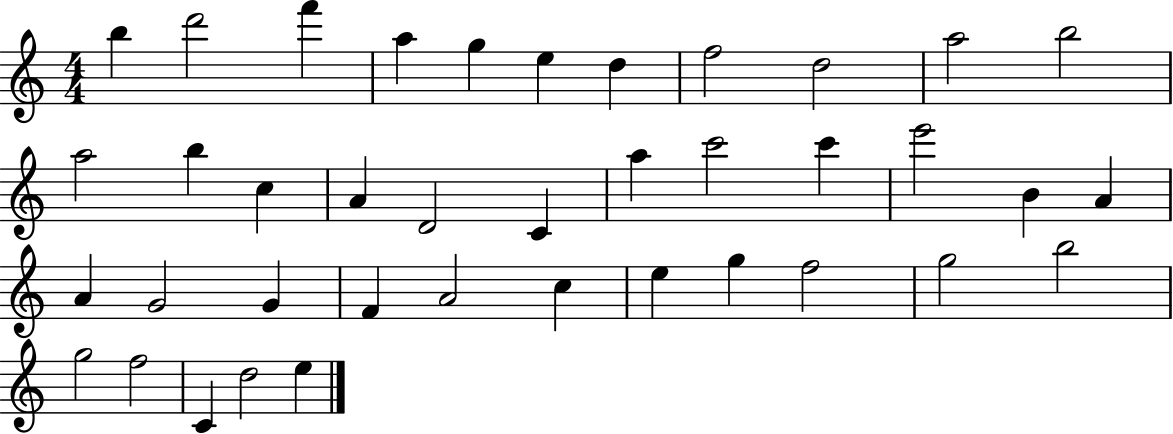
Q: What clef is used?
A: treble